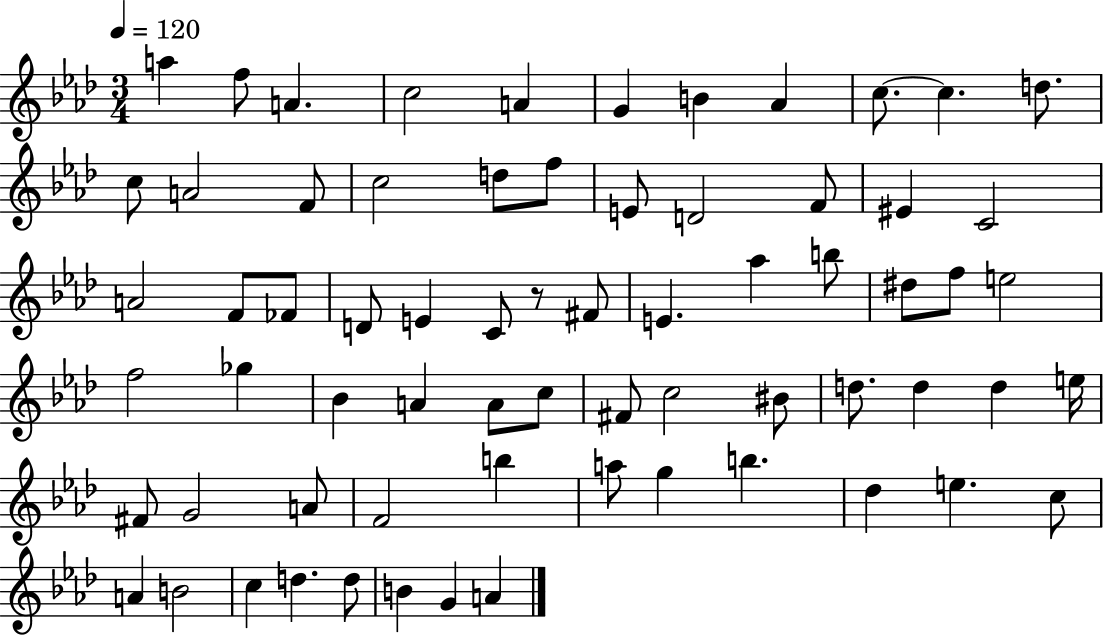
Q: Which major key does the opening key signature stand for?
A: Ab major